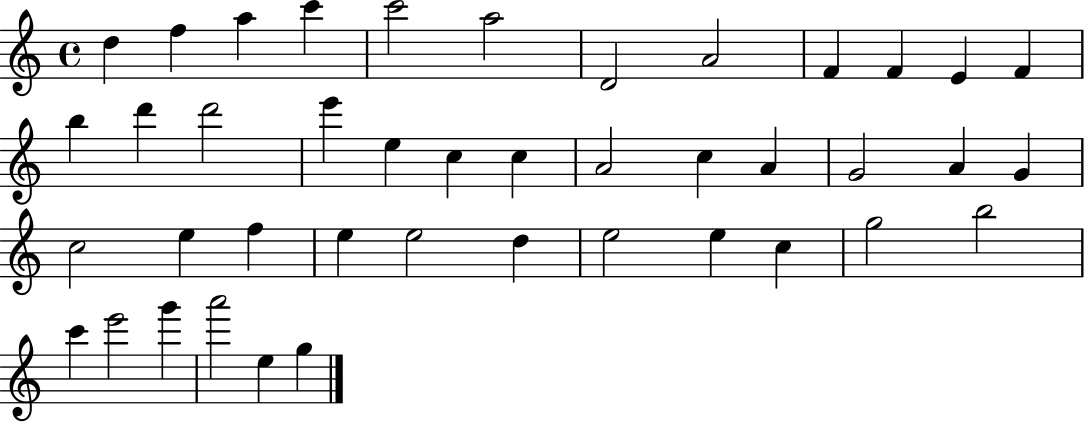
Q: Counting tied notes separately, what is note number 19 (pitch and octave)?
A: C5